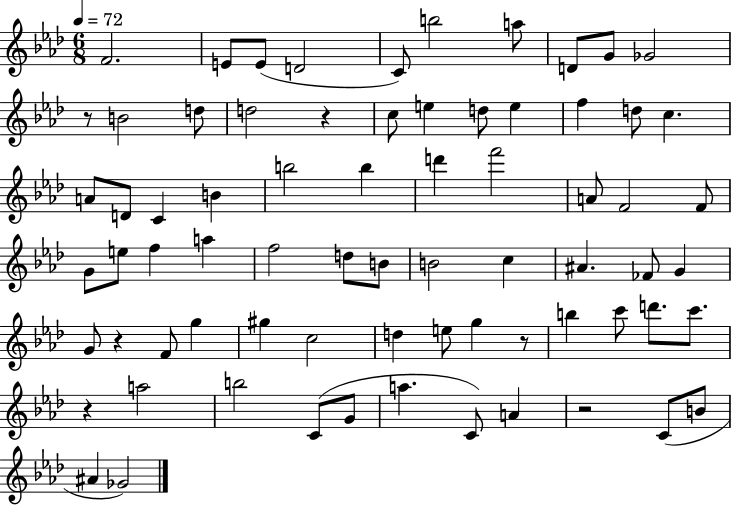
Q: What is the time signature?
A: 6/8